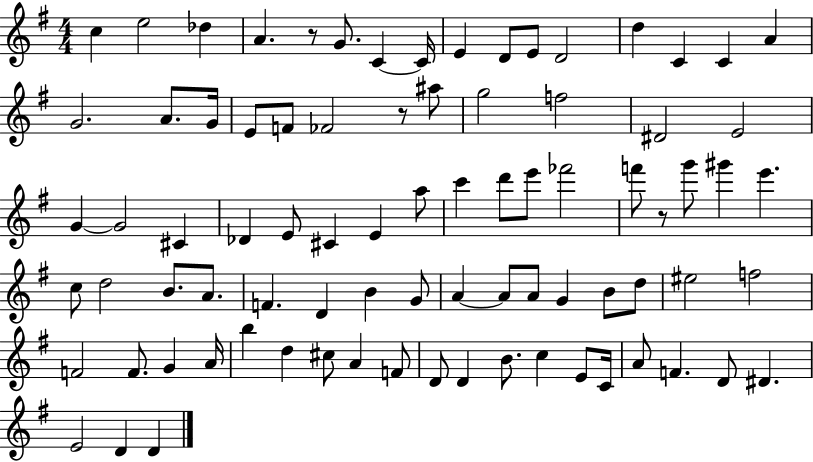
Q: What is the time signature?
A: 4/4